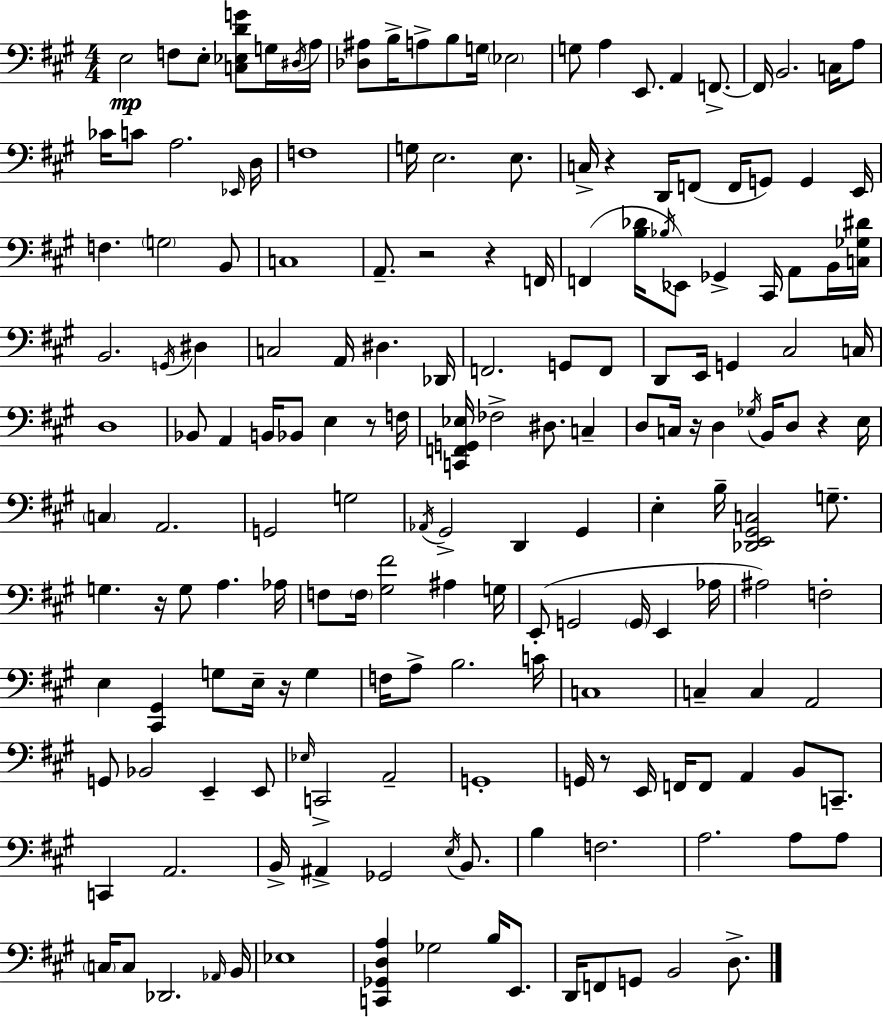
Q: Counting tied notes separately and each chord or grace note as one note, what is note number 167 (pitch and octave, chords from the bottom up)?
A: G2